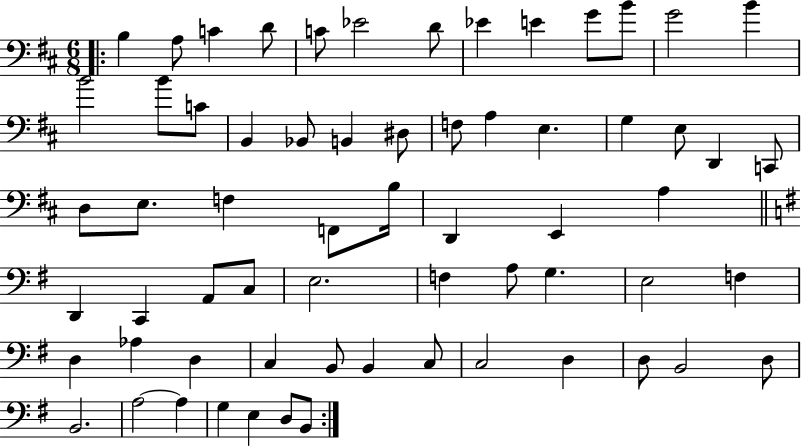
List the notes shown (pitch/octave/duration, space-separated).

B3/q A3/e C4/q D4/e C4/e Eb4/h D4/e Eb4/q E4/q G4/e B4/e G4/h B4/q B4/h B4/e C4/e B2/q Bb2/e B2/q D#3/e F3/e A3/q E3/q. G3/q E3/e D2/q C2/e D3/e E3/e. F3/q F2/e B3/s D2/q E2/q A3/q D2/q C2/q A2/e C3/e E3/h. F3/q A3/e G3/q. E3/h F3/q D3/q Ab3/q D3/q C3/q B2/e B2/q C3/e C3/h D3/q D3/e B2/h D3/e B2/h. A3/h A3/q G3/q E3/q D3/e B2/e